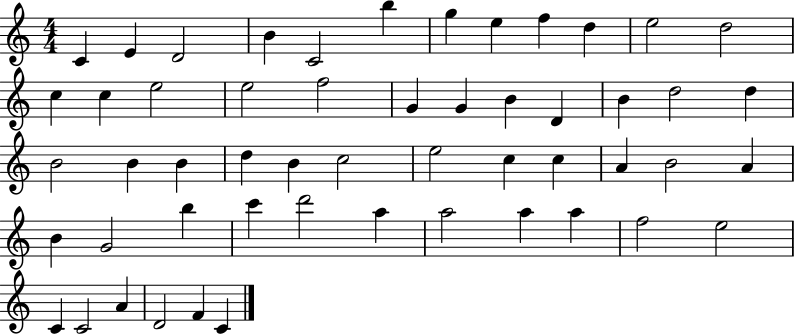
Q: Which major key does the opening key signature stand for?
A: C major